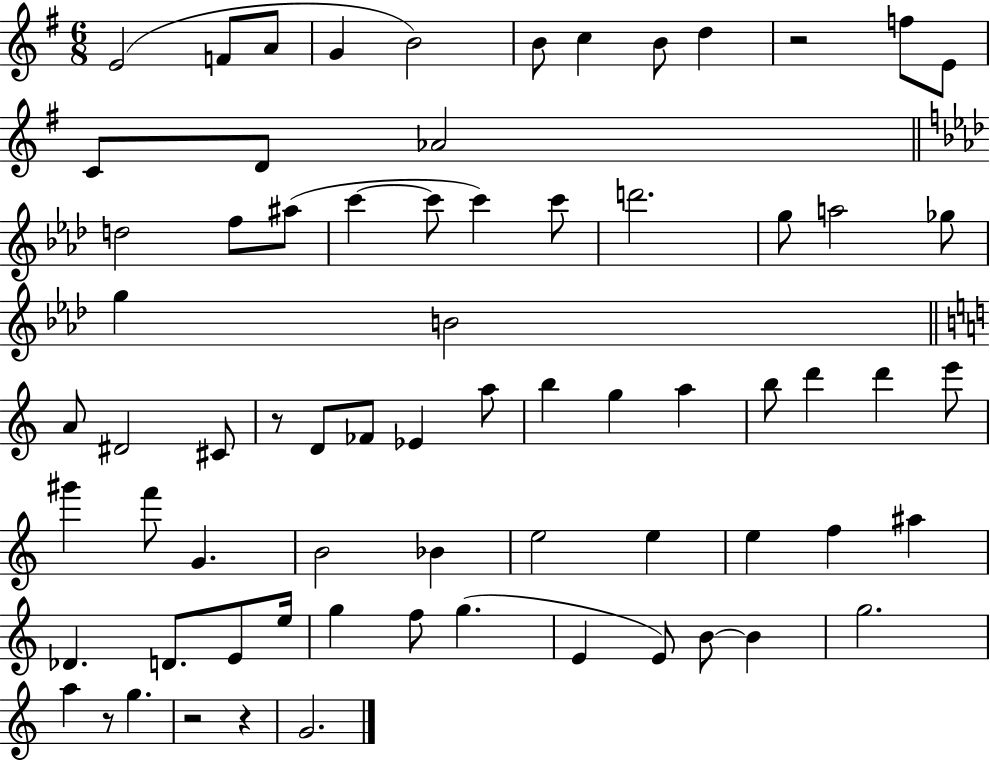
E4/h F4/e A4/e G4/q B4/h B4/e C5/q B4/e D5/q R/h F5/e E4/e C4/e D4/e Ab4/h D5/h F5/e A#5/e C6/q C6/e C6/q C6/e D6/h. G5/e A5/h Gb5/e G5/q B4/h A4/e D#4/h C#4/e R/e D4/e Fb4/e Eb4/q A5/e B5/q G5/q A5/q B5/e D6/q D6/q E6/e G#6/q F6/e G4/q. B4/h Bb4/q E5/h E5/q E5/q F5/q A#5/q Db4/q. D4/e. E4/e E5/s G5/q F5/e G5/q. E4/q E4/e B4/e B4/q G5/h. A5/q R/e G5/q. R/h R/q G4/h.